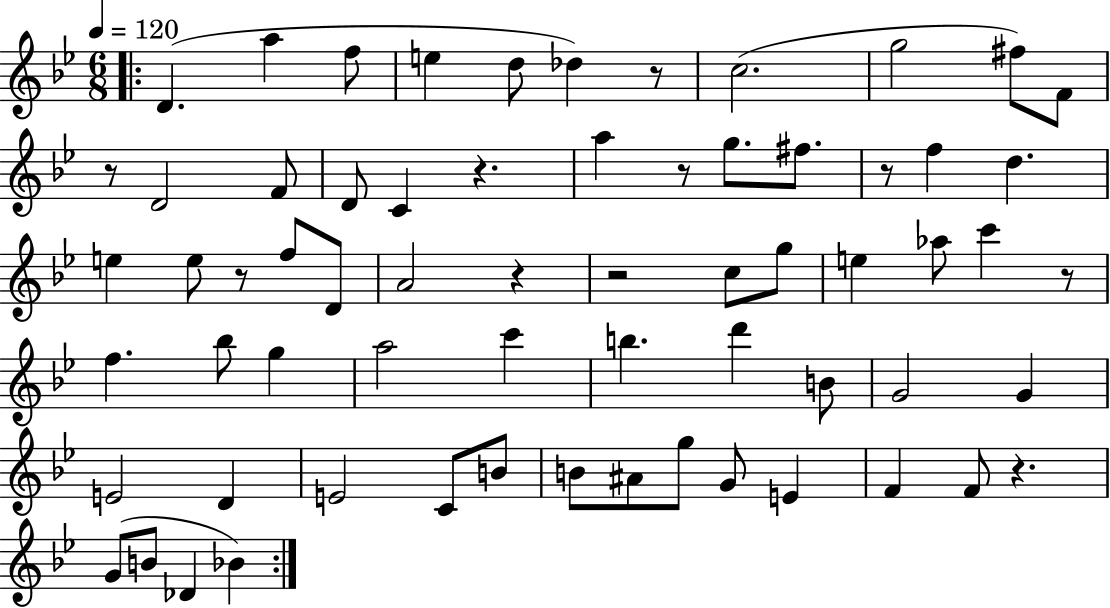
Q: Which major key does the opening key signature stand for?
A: Bb major